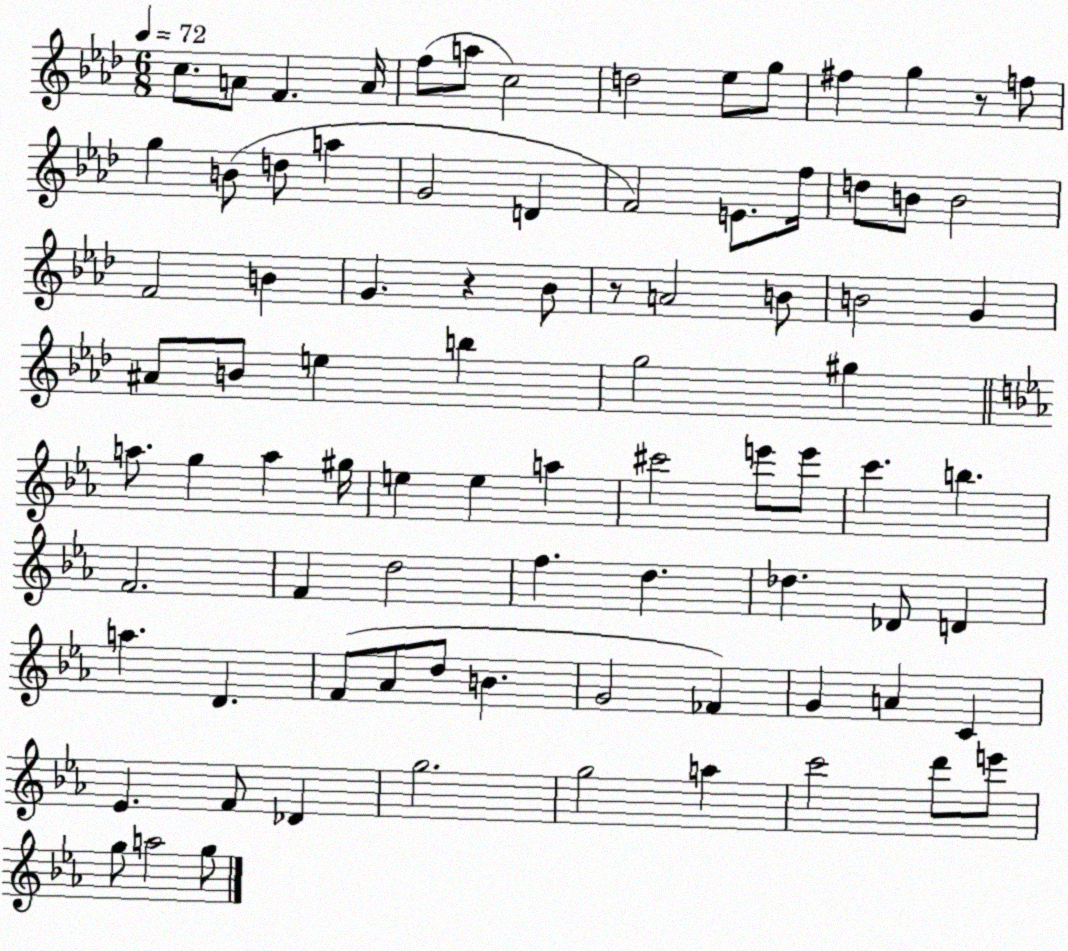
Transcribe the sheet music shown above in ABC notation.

X:1
T:
M:6/8
L:1/8
Q:1/4=72
K:Ab
c3/2 =A F3 =A/2 | (f =a c4) | =d4 e g | ^f2 g2 z =f |
g2 (=B =d =a2 | G4 =D2 | F4) =E3/2 f/2 | =d =B =B4 |
F4 =B2 | G3 z2 B | z =A4 =B | =B4 G2 |
^A =B =e2 =b2 | g4 ^g2 ||
K:Eb
=a3/2 g2 =a2 ^g/2 | =e2 =e2 =a2 | ^c'4 =e' =e' | c'3 =b3 |
F6 | F2 d4 | f3 d3 | _d3 _D =D2 |
=a3 D3 | (F A d =B3 | G4 _F2) | G2 =A2 C2 |
E3 F _D2 | g6 | g4 =a2 | c'4 d' =e' |
g =a4 g |]